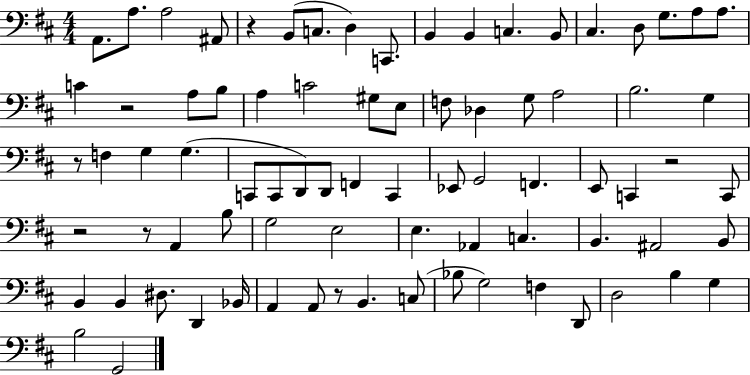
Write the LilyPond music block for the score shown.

{
  \clef bass
  \numericTimeSignature
  \time 4/4
  \key d \major
  a,8. a8. a2 ais,8 | r4 b,8( c8. d4) c,8. | b,4 b,4 c4. b,8 | cis4. d8 g8. a8 a8. | \break c'4 r2 a8 b8 | a4 c'2 gis8 e8 | f8 des4 g8 a2 | b2. g4 | \break r8 f4 g4 g4.( | c,8 c,8 d,8) d,8 f,4 c,4 | ees,8 g,2 f,4. | e,8 c,4 r2 c,8 | \break r2 r8 a,4 b8 | g2 e2 | e4. aes,4 c4. | b,4. ais,2 b,8 | \break b,4 b,4 dis8. d,4 bes,16 | a,4 a,8 r8 b,4. c8( | bes8 g2) f4 d,8 | d2 b4 g4 | \break b2 g,2 | \bar "|."
}